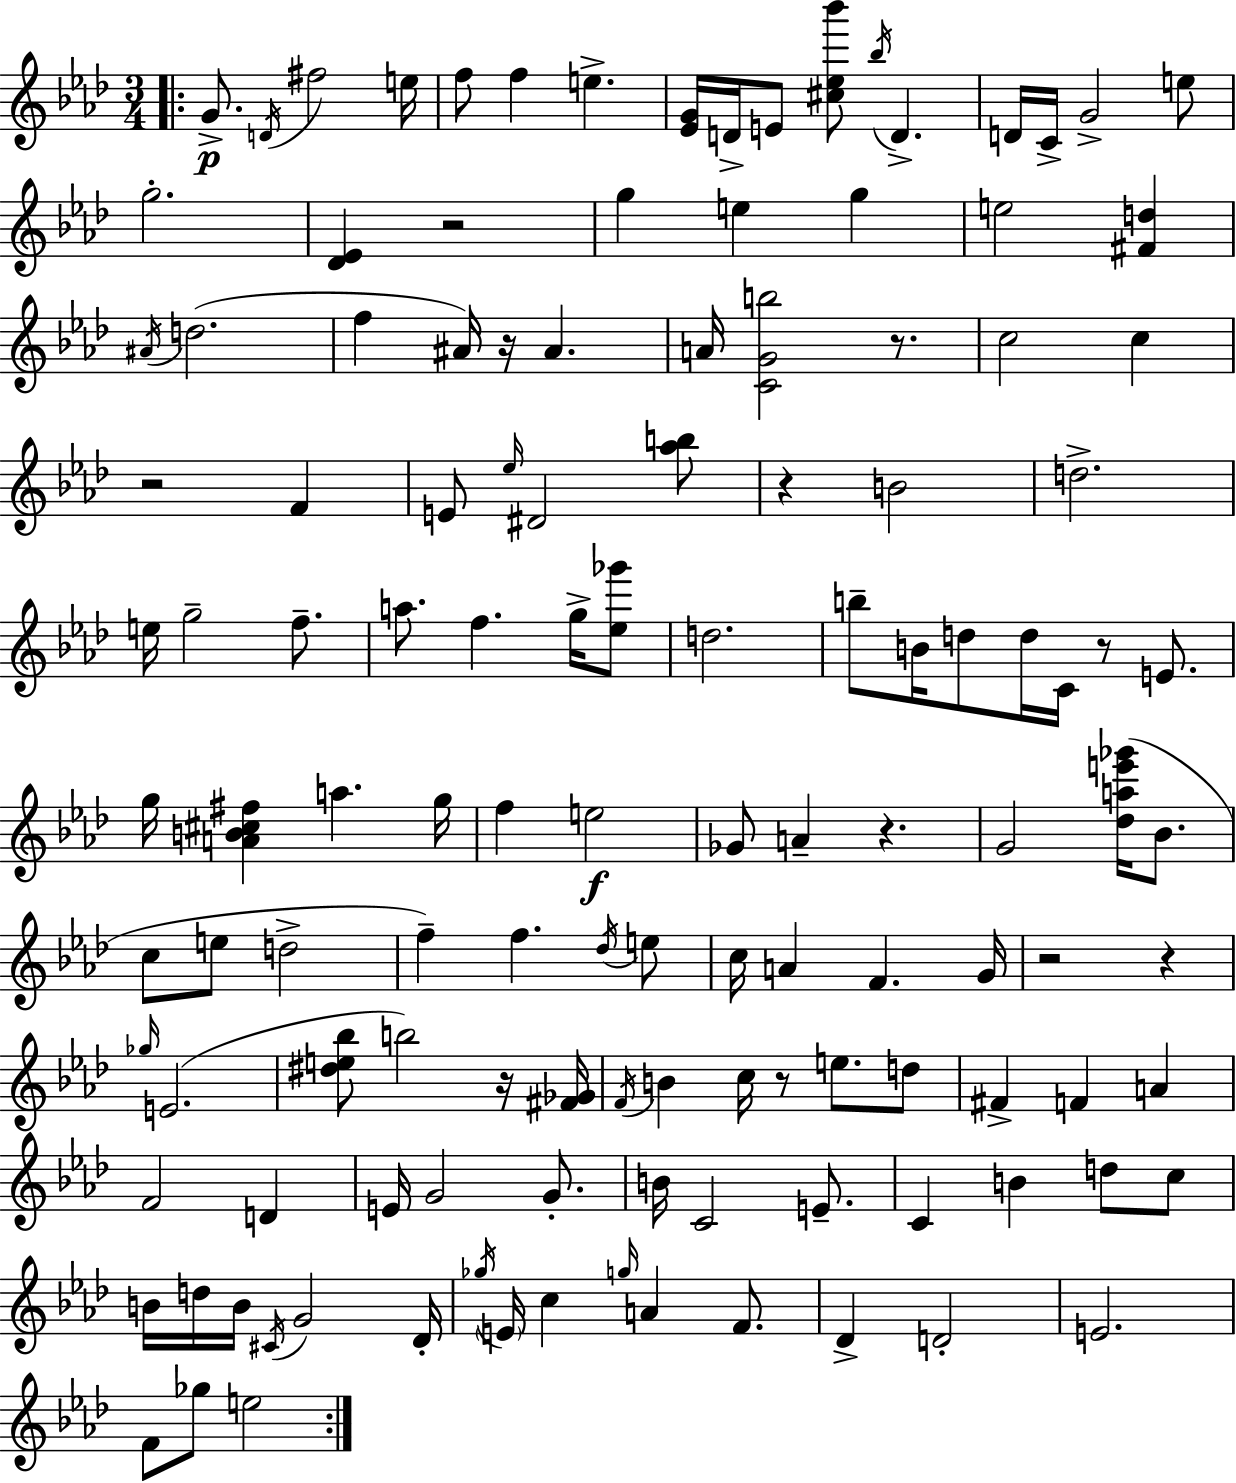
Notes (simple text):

G4/e. {D4/s} F#5/h E5/s F5/e F5/q E5/q. [Eb4,G4]/s D4/s E4/e [C#5,Eb5,Bb6]/e {Bb5/s} D4/q. D4/s C4/s G4/h E5/e G5/h. [Db4,Eb4]/q R/h G5/q E5/q G5/q E5/h [F#4,D5]/q {A#4/s} D5/h. F5/q A#4/s R/s A#4/q. A4/s [C4,G4,B5]/h R/e. C5/h C5/q R/h F4/q E4/e {Eb5/s} D#4/h [Ab5,B5]/e R/q B4/h D5/h. E5/s G5/h F5/e. A5/e. F5/q. G5/s [Eb5,Gb6]/e D5/h. B5/e B4/s D5/e D5/s C4/s R/e E4/e. G5/s [A4,B4,C#5,F#5]/q A5/q. G5/s F5/q E5/h Gb4/e A4/q R/q. G4/h [Db5,A5,E6,Gb6]/s Bb4/e. C5/e E5/e D5/h F5/q F5/q. {Db5/s} E5/e C5/s A4/q F4/q. G4/s R/h R/q {Gb5/s} E4/h. [D#5,E5,Bb5]/e B5/h R/s [F#4,Gb4]/s {F4/s} B4/q C5/s R/e E5/e. D5/e F#4/q F4/q A4/q F4/h D4/q E4/s G4/h G4/e. B4/s C4/h E4/e. C4/q B4/q D5/e C5/e B4/s D5/s B4/s {C#4/s} G4/h Db4/s {Gb5/s} E4/s C5/q {G5/s} A4/q F4/e. Db4/q D4/h E4/h. F4/e Gb5/e E5/h